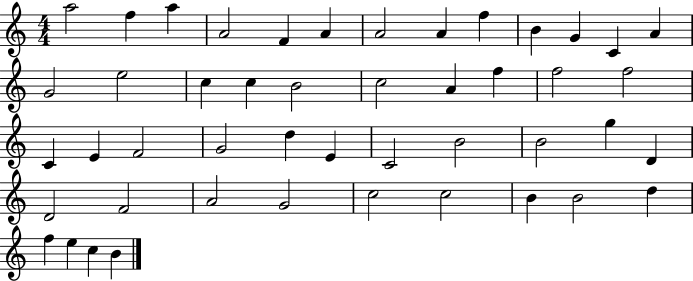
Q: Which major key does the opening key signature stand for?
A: C major